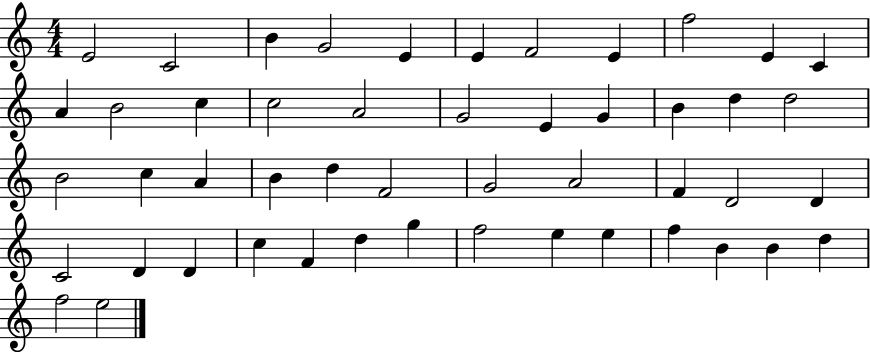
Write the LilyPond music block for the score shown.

{
  \clef treble
  \numericTimeSignature
  \time 4/4
  \key c \major
  e'2 c'2 | b'4 g'2 e'4 | e'4 f'2 e'4 | f''2 e'4 c'4 | \break a'4 b'2 c''4 | c''2 a'2 | g'2 e'4 g'4 | b'4 d''4 d''2 | \break b'2 c''4 a'4 | b'4 d''4 f'2 | g'2 a'2 | f'4 d'2 d'4 | \break c'2 d'4 d'4 | c''4 f'4 d''4 g''4 | f''2 e''4 e''4 | f''4 b'4 b'4 d''4 | \break f''2 e''2 | \bar "|."
}